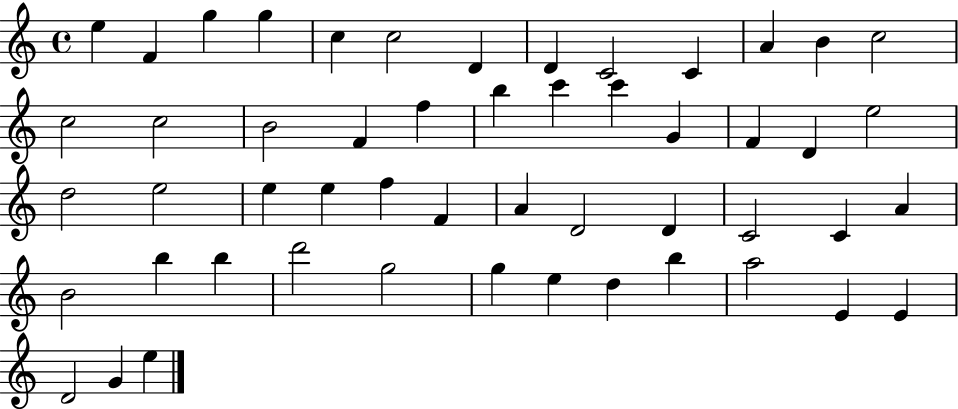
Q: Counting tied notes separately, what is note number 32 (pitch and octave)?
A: A4